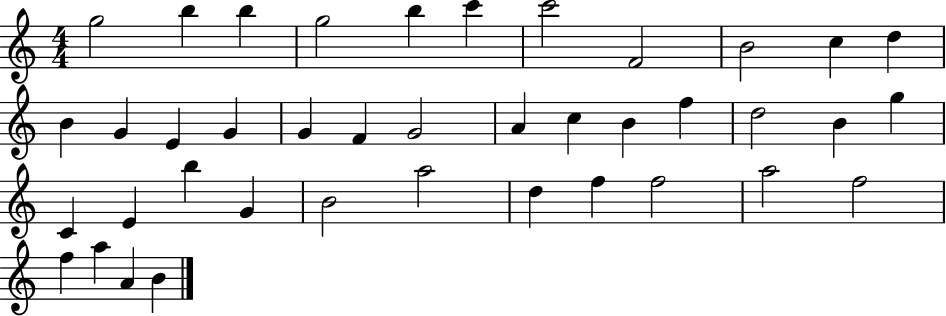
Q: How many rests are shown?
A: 0